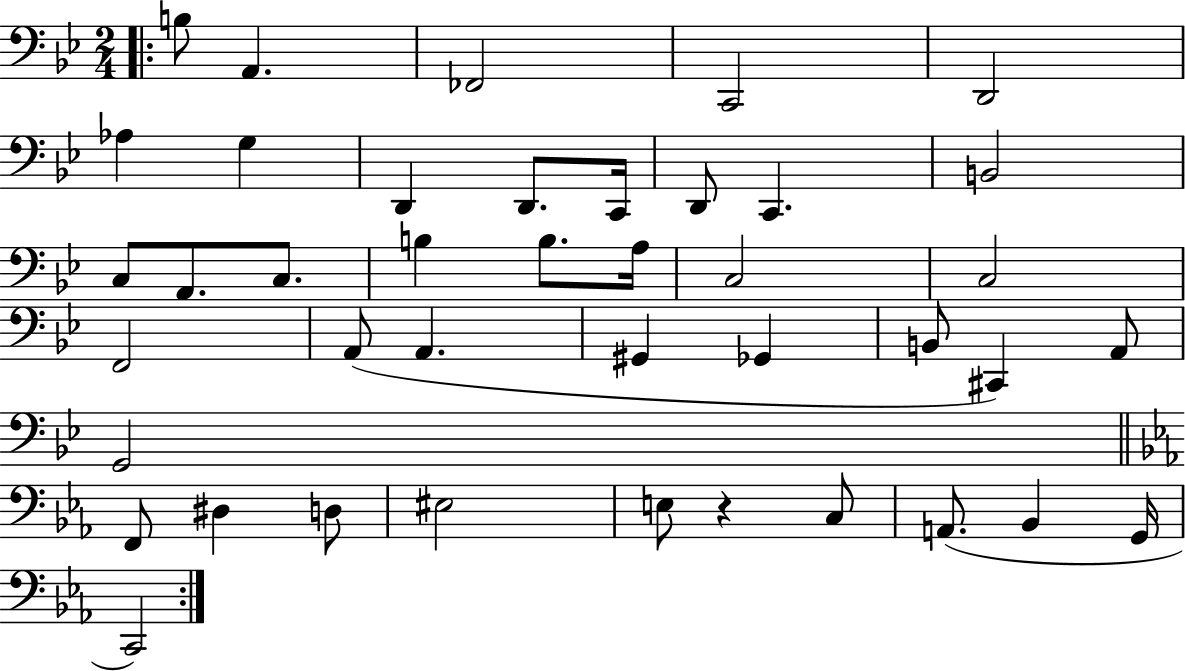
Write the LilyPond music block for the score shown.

{
  \clef bass
  \numericTimeSignature
  \time 2/4
  \key bes \major
  \repeat volta 2 { \bar ".|:" b8 a,4. | fes,2 | c,2 | d,2 | \break aes4 g4 | d,4 d,8. c,16 | d,8 c,4. | b,2 | \break c8 a,8. c8. | b4 b8. a16 | c2 | c2 | \break f,2 | a,8( a,4. | gis,4 ges,4 | b,8 cis,4) a,8 | \break g,2 | \bar "||" \break \key ees \major f,8 dis4 d8 | eis2 | e8 r4 c8 | a,8.( bes,4 g,16 | \break c,2) | }
}